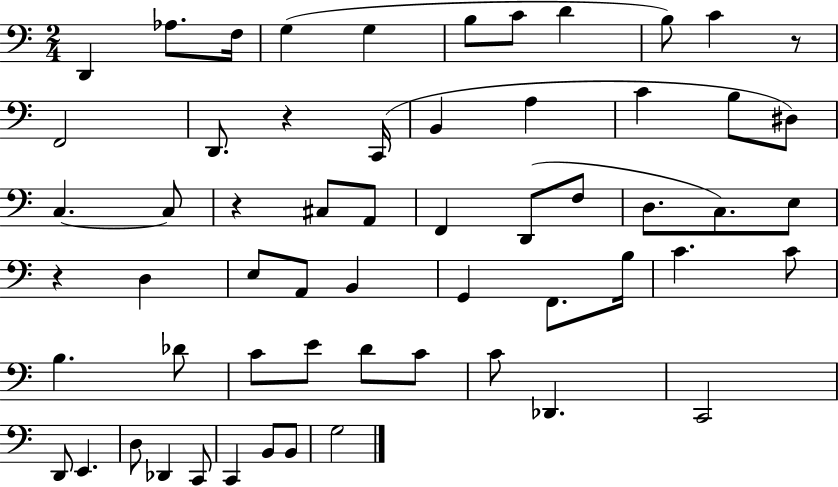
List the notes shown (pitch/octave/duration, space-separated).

D2/q Ab3/e. F3/s G3/q G3/q B3/e C4/e D4/q B3/e C4/q R/e F2/h D2/e. R/q C2/s B2/q A3/q C4/q B3/e D#3/e C3/q. C3/e R/q C#3/e A2/e F2/q D2/e F3/e D3/e. C3/e. E3/e R/q D3/q E3/e A2/e B2/q G2/q F2/e. B3/s C4/q. C4/e B3/q. Db4/e C4/e E4/e D4/e C4/e C4/e Db2/q. C2/h D2/e E2/q. D3/e Db2/q C2/e C2/q B2/e B2/e G3/h